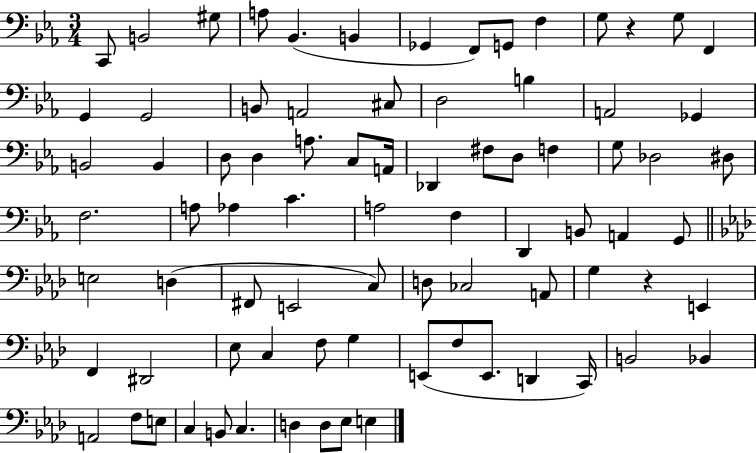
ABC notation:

X:1
T:
M:3/4
L:1/8
K:Eb clef=bass
C,, =B,,4 ^G, | =A, (B,,3 =B,,2 | _G,,2 F,,) =G,, F,2 | G, z2 G, F,,2 |
G,,2 G,,4 | =B,, =A,,4 ^C, | D,4 =B,2 | =A,,4 _G,,2 |
=B,,4 =B,,2 | D, D,2 =A,3/2 C, =A,,/2 | _D,,2 ^F, =D, =F,2 | G, _D,4 ^D, |
F,6 | =A, _A,2 C3 | =A,4 F,2 | D,,2 =B,, =A,,2 G,, ||
K:Ab clef=bass
=E,4 (=D,2 | ^F,, =E,,4 C,) | =D, _C,4 =A,, | G,2 z2 =E,,2 |
F,,2 ^D,,4 | E, C,2 F, G,2 | (=E,, F, =E,,3/2 =D,,2 C,,/2) | =B,,4 _B,,2 |
=A,,4 F, =E, | C,2 =B,, C,3 | =D,2 =D, E, =E,2 |]